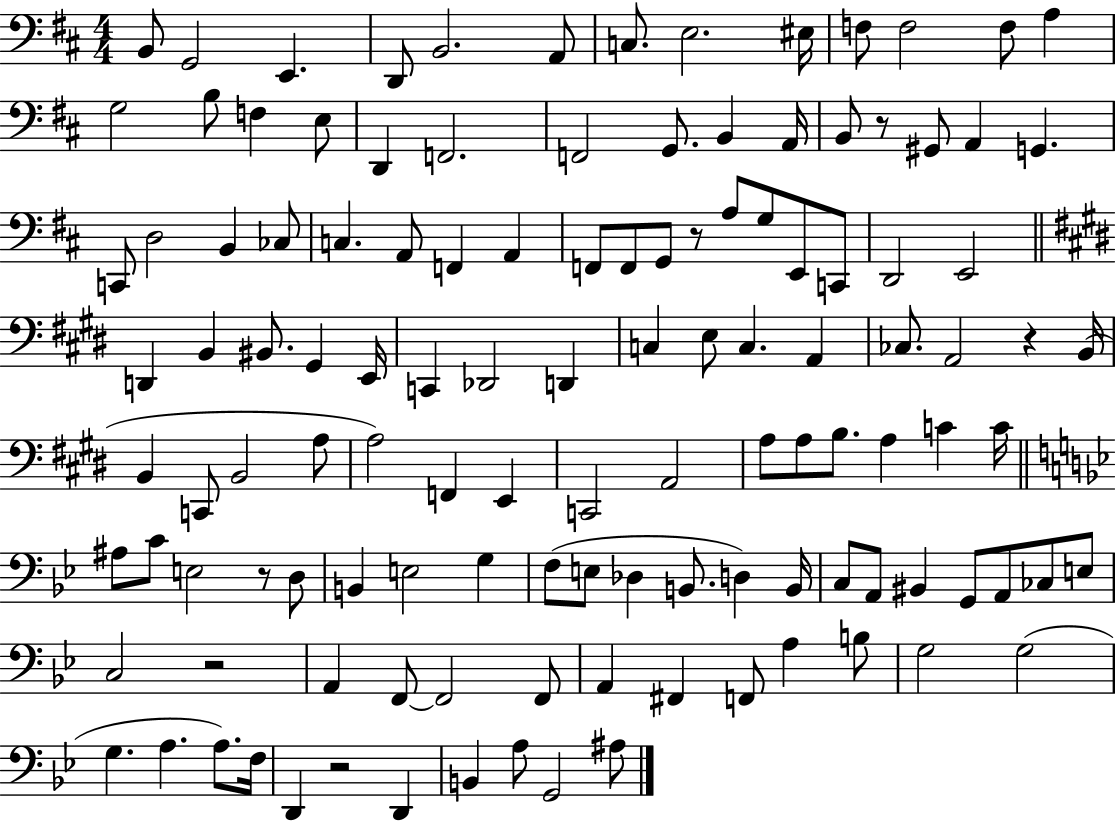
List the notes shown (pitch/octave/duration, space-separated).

B2/e G2/h E2/q. D2/e B2/h. A2/e C3/e. E3/h. E#3/s F3/e F3/h F3/e A3/q G3/h B3/e F3/q E3/e D2/q F2/h. F2/h G2/e. B2/q A2/s B2/e R/e G#2/e A2/q G2/q. C2/e D3/h B2/q Cb3/e C3/q. A2/e F2/q A2/q F2/e F2/e G2/e R/e A3/e G3/e E2/e C2/e D2/h E2/h D2/q B2/q B#2/e. G#2/q E2/s C2/q Db2/h D2/q C3/q E3/e C3/q. A2/q Cb3/e. A2/h R/q B2/s B2/q C2/e B2/h A3/e A3/h F2/q E2/q C2/h A2/h A3/e A3/e B3/e. A3/q C4/q C4/s A#3/e C4/e E3/h R/e D3/e B2/q E3/h G3/q F3/e E3/e Db3/q B2/e. D3/q B2/s C3/e A2/e B#2/q G2/e A2/e Cb3/e E3/e C3/h R/h A2/q F2/e F2/h F2/e A2/q F#2/q F2/e A3/q B3/e G3/h G3/h G3/q. A3/q. A3/e. F3/s D2/q R/h D2/q B2/q A3/e G2/h A#3/e